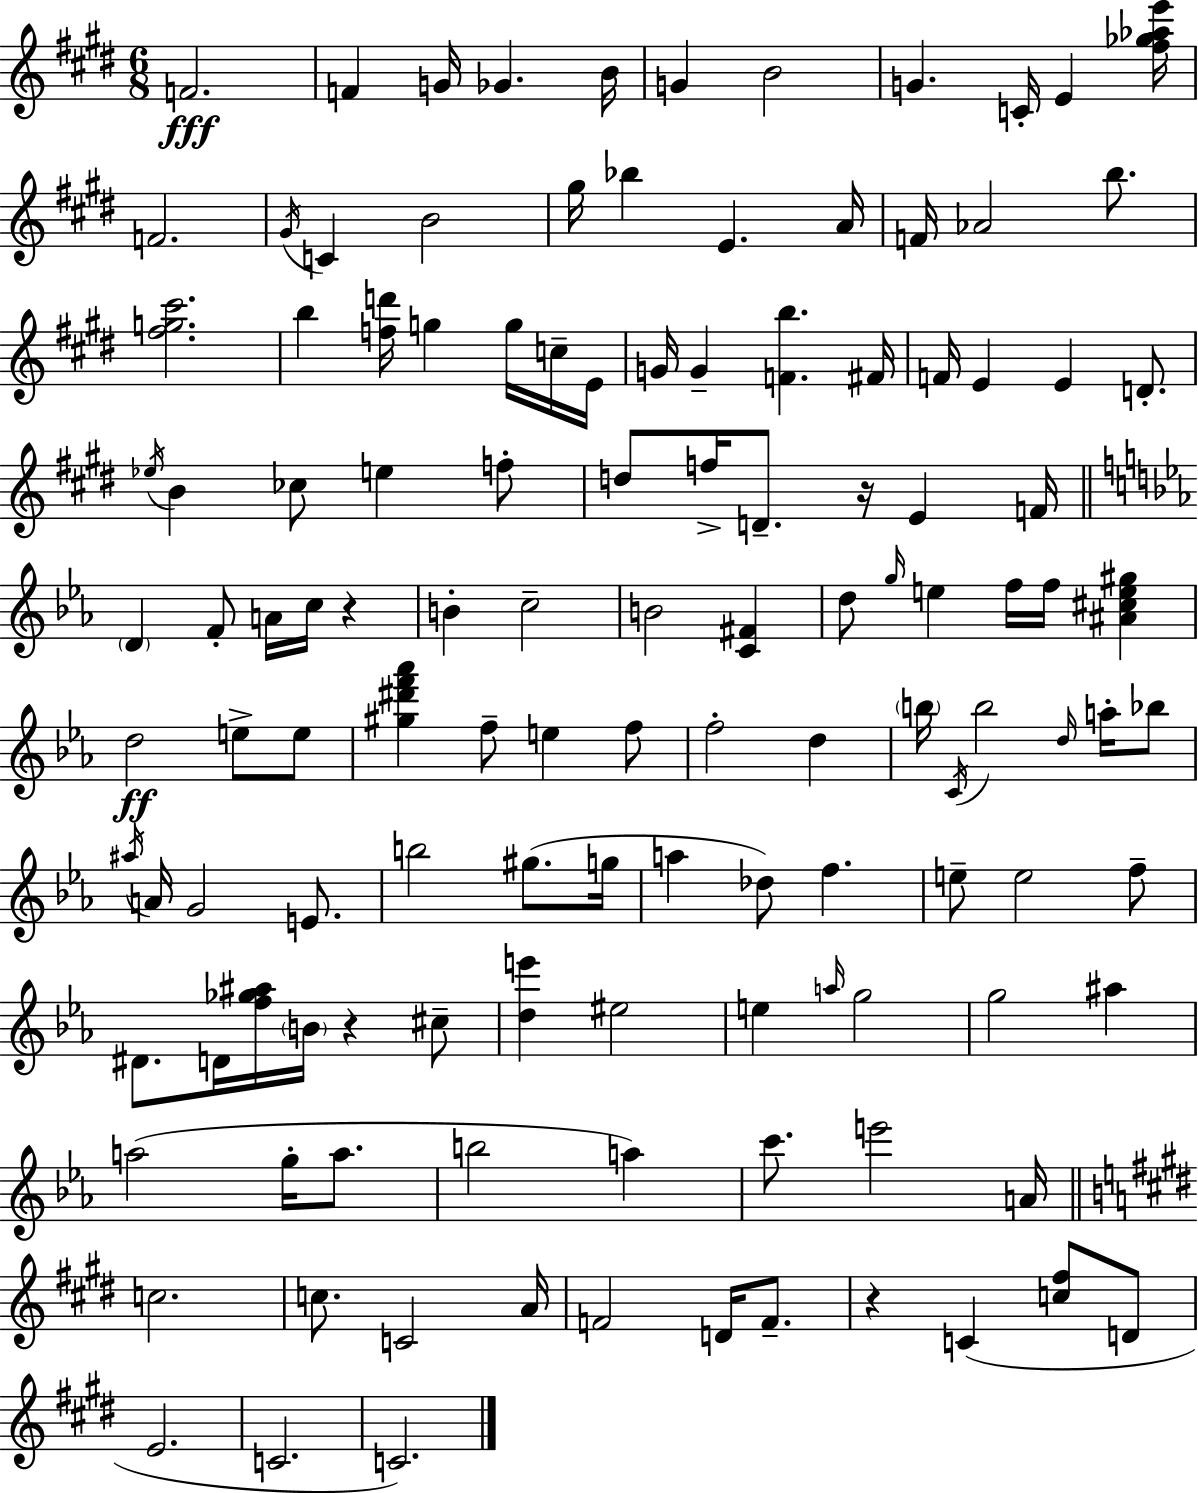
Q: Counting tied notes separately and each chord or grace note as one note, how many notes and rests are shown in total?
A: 126